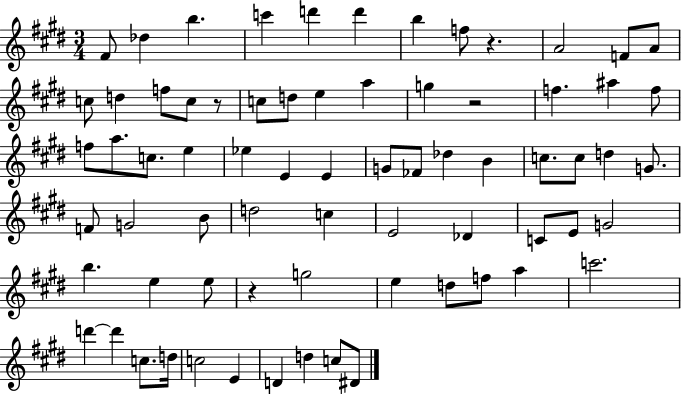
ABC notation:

X:1
T:
M:3/4
L:1/8
K:E
F _d2 b3 | =c'2 =d'2 =d'2 | b2 =f z3 | A4 =F A |
=c =d2 =f =c z | =c =d e2 a2 | =g2 z4 | =f3 ^a2 =f |
=f a3/2 =c3/2 e2 | _e2 =E2 =E2 | =G _F _d2 B2 | =c3/2 =c =d2 =G3/2 |
=F =G4 B | =d4 =c2 | E4 _D2 | =C E =G4 |
b3 e2 e | z2 =g4 | e2 =d =f a2 | =c'6 |
=d'2- =d'2 =c3/2 =d/2 | =c4 E2 | =D2 =d2 =c ^D |]